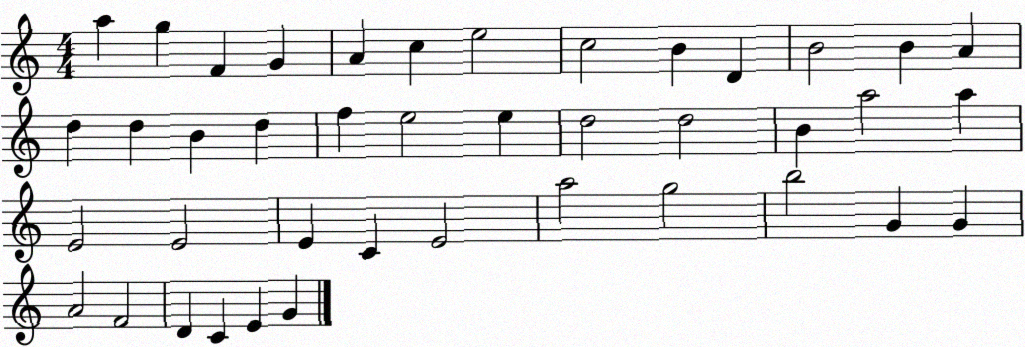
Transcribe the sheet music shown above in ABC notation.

X:1
T:
M:4/4
L:1/8
K:C
a2 g2 F2 G2 | A2 c2 e4 | c4 B2 D2 | B4 B2 A2 |
d2 d2 B2 d2 | f2 e4 e2 | d4 d4 | B2 a4 a2 |
E4 E4 | E2 C2 E4 | a4 g4 | b4 G2 G2 |
A4 F4 | D2 C2 E2 G2 |]